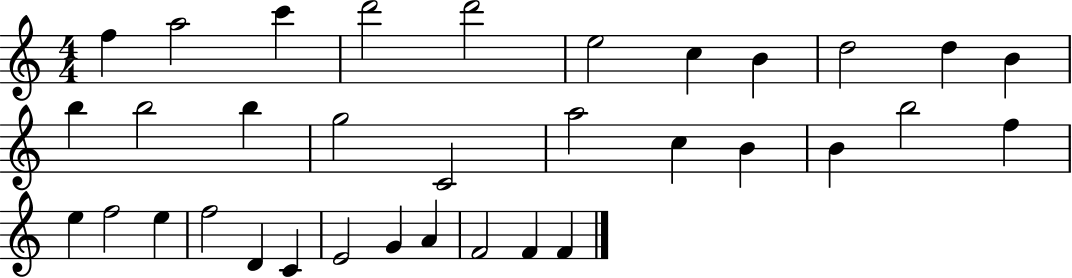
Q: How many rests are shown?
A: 0